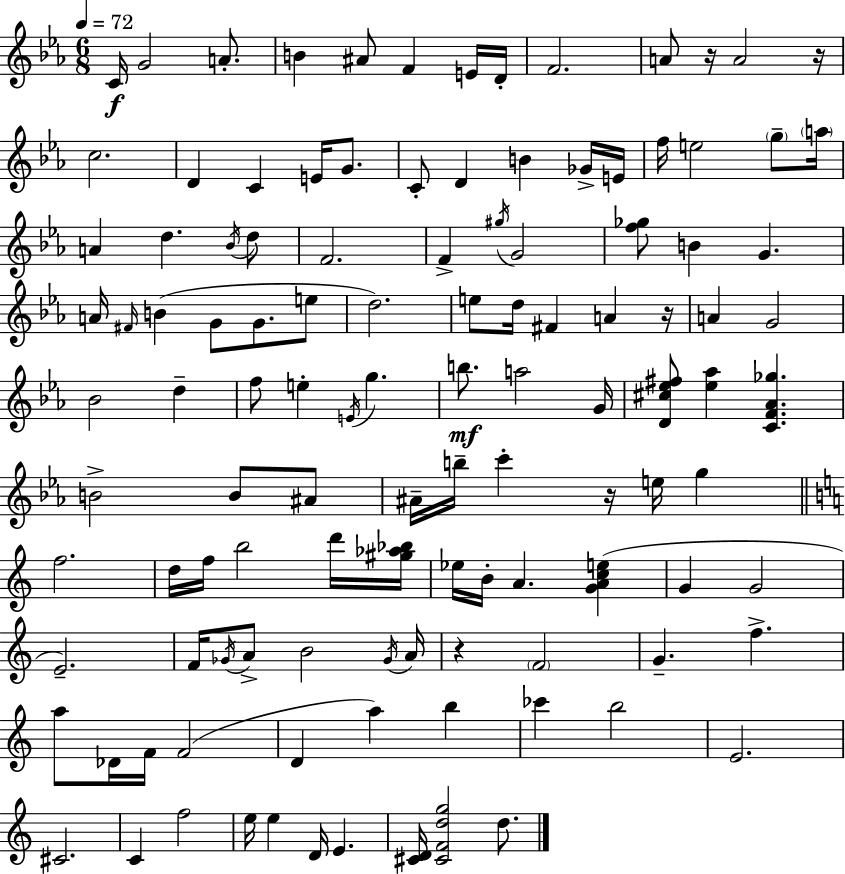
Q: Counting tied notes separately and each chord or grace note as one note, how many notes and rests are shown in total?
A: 116